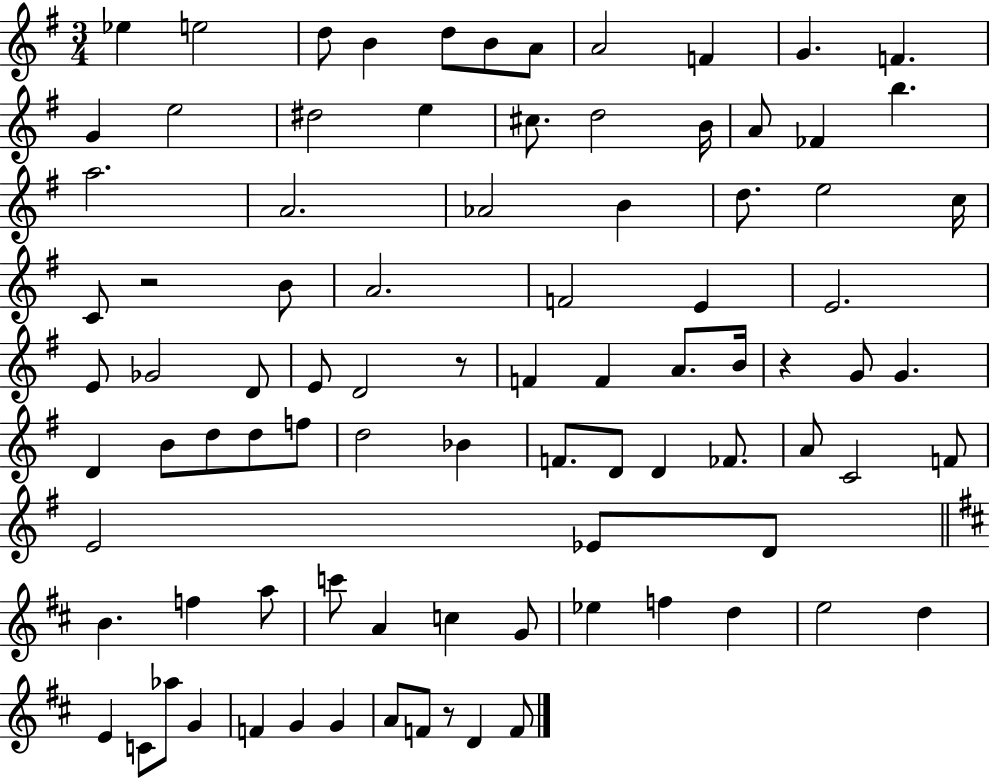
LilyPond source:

{
  \clef treble
  \numericTimeSignature
  \time 3/4
  \key g \major
  ees''4 e''2 | d''8 b'4 d''8 b'8 a'8 | a'2 f'4 | g'4. f'4. | \break g'4 e''2 | dis''2 e''4 | cis''8. d''2 b'16 | a'8 fes'4 b''4. | \break a''2. | a'2. | aes'2 b'4 | d''8. e''2 c''16 | \break c'8 r2 b'8 | a'2. | f'2 e'4 | e'2. | \break e'8 ges'2 d'8 | e'8 d'2 r8 | f'4 f'4 a'8. b'16 | r4 g'8 g'4. | \break d'4 b'8 d''8 d''8 f''8 | d''2 bes'4 | f'8. d'8 d'4 fes'8. | a'8 c'2 f'8 | \break e'2 ees'8 d'8 | \bar "||" \break \key d \major b'4. f''4 a''8 | c'''8 a'4 c''4 g'8 | ees''4 f''4 d''4 | e''2 d''4 | \break e'4 c'8 aes''8 g'4 | f'4 g'4 g'4 | a'8 f'8 r8 d'4 f'8 | \bar "|."
}